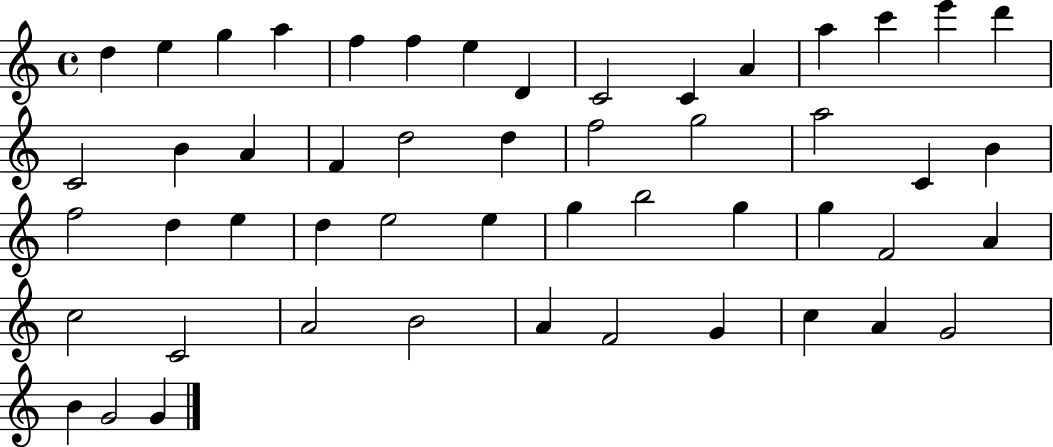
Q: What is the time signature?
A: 4/4